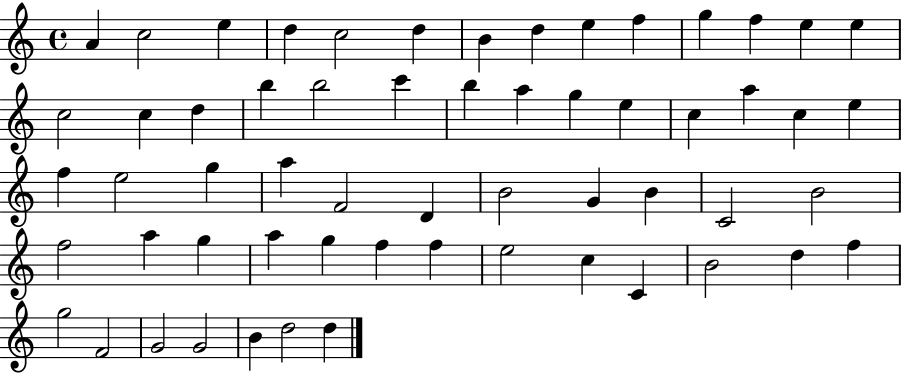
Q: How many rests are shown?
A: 0